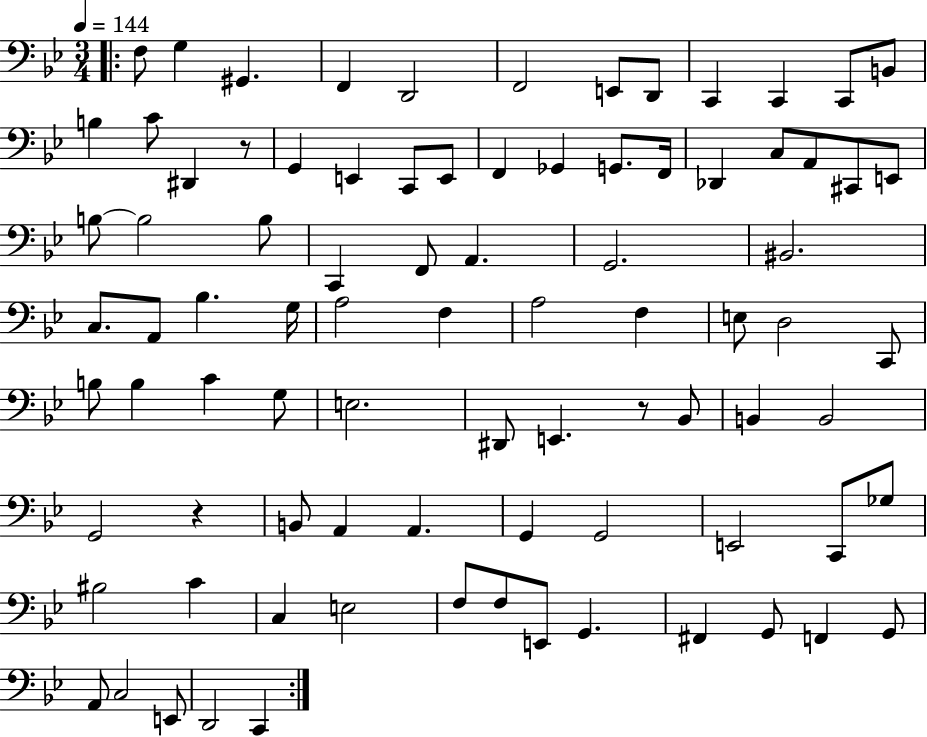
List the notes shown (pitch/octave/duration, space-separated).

F3/e G3/q G#2/q. F2/q D2/h F2/h E2/e D2/e C2/q C2/q C2/e B2/e B3/q C4/e D#2/q R/e G2/q E2/q C2/e E2/e F2/q Gb2/q G2/e. F2/s Db2/q C3/e A2/e C#2/e E2/e B3/e B3/h B3/e C2/q F2/e A2/q. G2/h. B#2/h. C3/e. A2/e Bb3/q. G3/s A3/h F3/q A3/h F3/q E3/e D3/h C2/e B3/e B3/q C4/q G3/e E3/h. D#2/e E2/q. R/e Bb2/e B2/q B2/h G2/h R/q B2/e A2/q A2/q. G2/q G2/h E2/h C2/e Gb3/e B#3/h C4/q C3/q E3/h F3/e F3/e E2/e G2/q. F#2/q G2/e F2/q G2/e A2/e C3/h E2/e D2/h C2/q